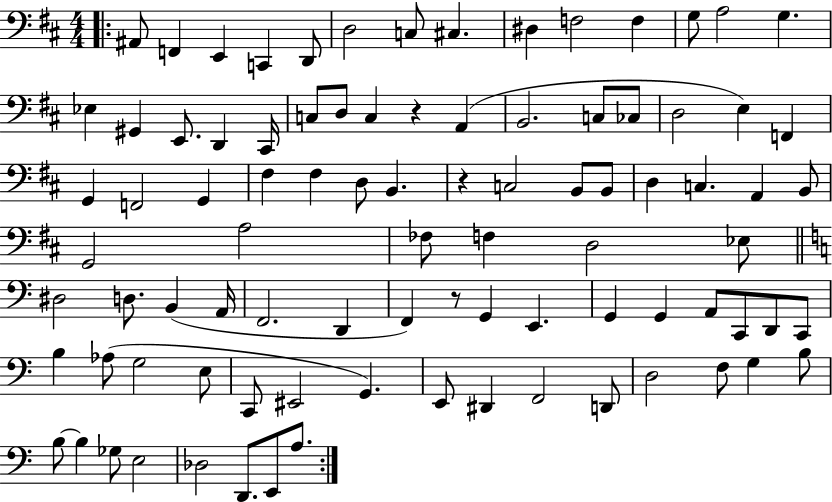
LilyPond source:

{
  \clef bass
  \numericTimeSignature
  \time 4/4
  \key d \major
  \repeat volta 2 { \bar ".|:" ais,8 f,4 e,4 c,4 d,8 | d2 c8 cis4. | dis4 f2 f4 | g8 a2 g4. | \break ees4 gis,4 e,8. d,4 cis,16 | c8 d8 c4 r4 a,4( | b,2. c8 ces8 | d2 e4) f,4 | \break g,4 f,2 g,4 | fis4 fis4 d8 b,4. | r4 c2 b,8 b,8 | d4 c4. a,4 b,8 | \break g,2 a2 | fes8 f4 d2 ees8 | \bar "||" \break \key c \major dis2 d8. b,4( a,16 | f,2. d,4 | f,4) r8 g,4 e,4. | g,4 g,4 a,8 c,8 d,8 c,8 | \break b4 aes8( g2 e8 | c,8 eis,2 g,4.) | e,8 dis,4 f,2 d,8 | d2 f8 g4 b8 | \break b8~ b4 ges8 e2 | des2 d,8. e,8 a8. | }
}